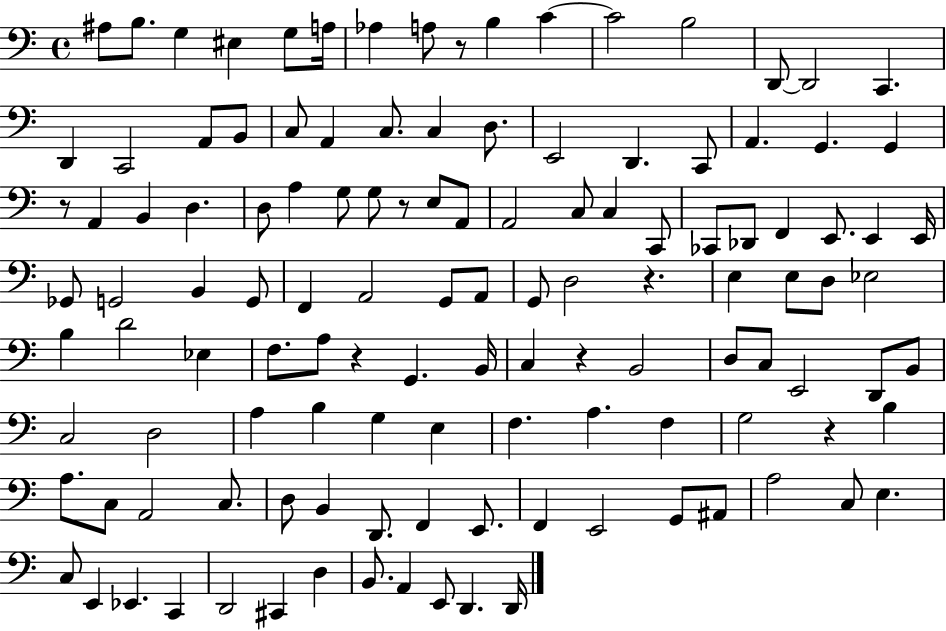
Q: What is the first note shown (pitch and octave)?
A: A#3